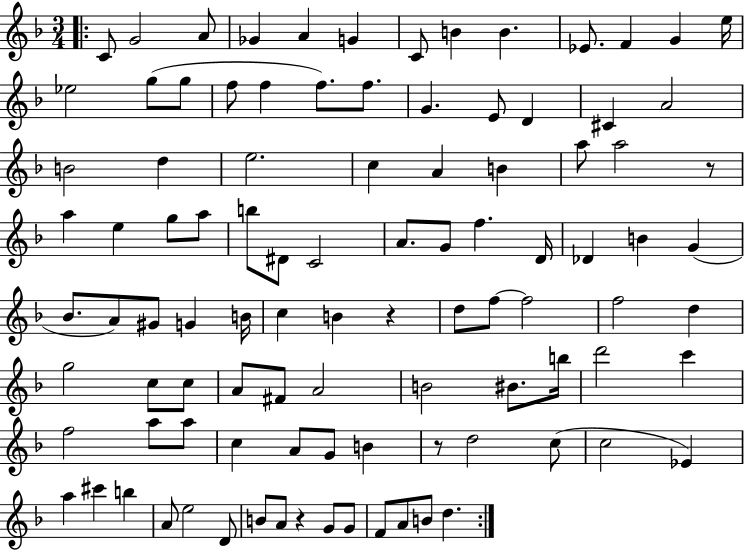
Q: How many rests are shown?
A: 4